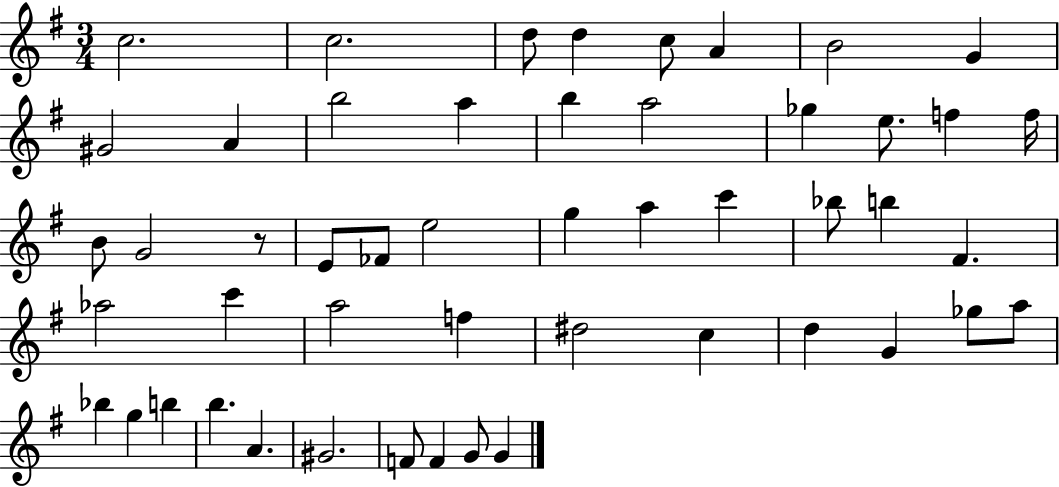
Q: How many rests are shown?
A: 1